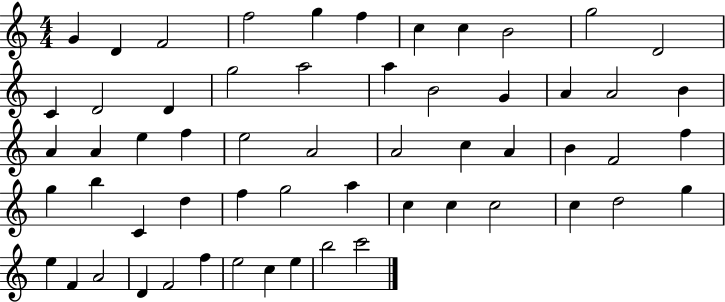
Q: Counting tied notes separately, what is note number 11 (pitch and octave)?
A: D4